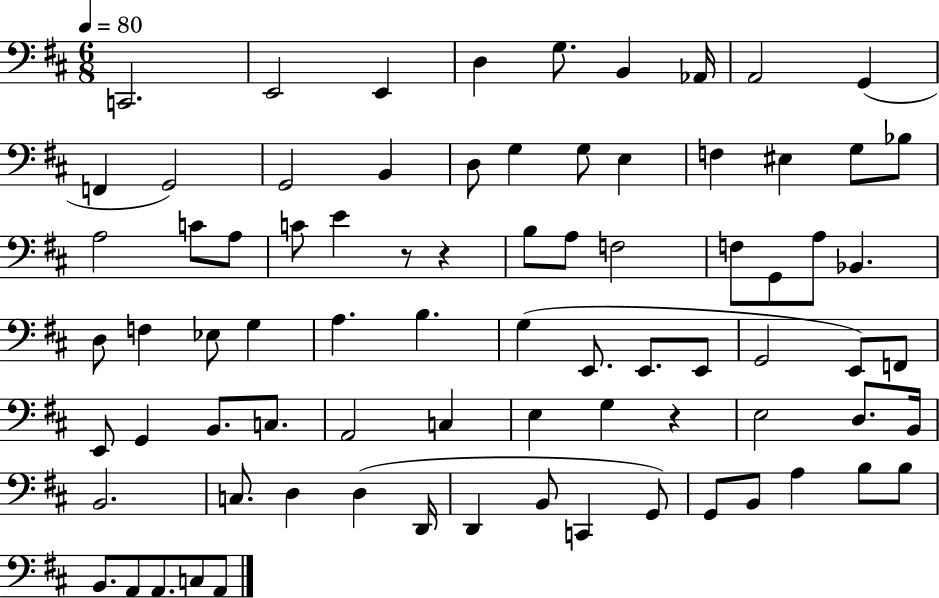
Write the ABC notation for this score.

X:1
T:
M:6/8
L:1/8
Q:1/4=80
K:D clef=bass
=C,,6 | E,,4 E,,2 | D,2 G,3/2 B,,2 _A,,/2 | A,,4 (G,,2 |
=F,,2 G,,4) | G,,4 B,,2 | D, G,2 G, E,2 | =F,2 ^E,2 G, _B, |
A,4 =C A, | =C E2 z z2 | B, A, =F,4 | =F, G,, A, _B,,3 |
D, =F,2 _E, G,2 | A,3 B,3 | (G,2 E,,3/2 E,,3/2 E,, | G,,4 E,,) =F,, |
E,, G,,2 B,,3/2 =C,3/2 | A,,4 =C,2 | E,2 G,2 z2 | E,4 D,3/2 B,,/2 |
B,,6 | =C,3/2 D,2 (D,2 D,,/2 | D,,2 B,, =C,,2 G,,) | G,, B,, A,2 B, B, |
B,,3/2 A,, A,,3/2 =C, A,, |]